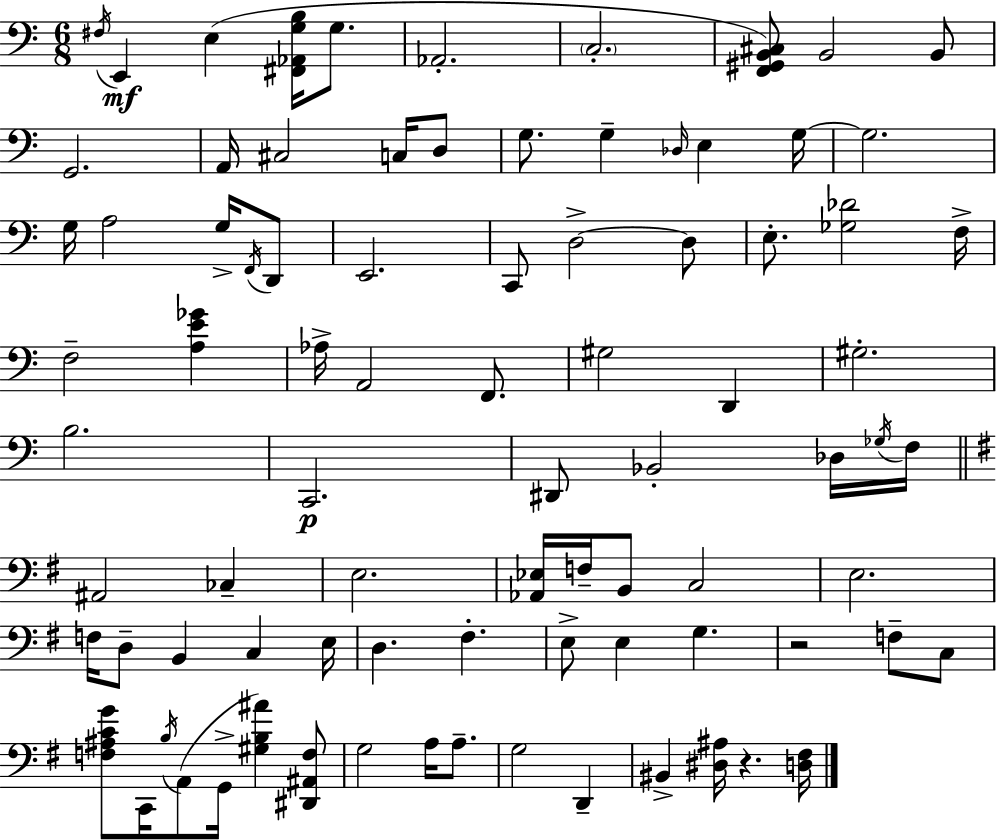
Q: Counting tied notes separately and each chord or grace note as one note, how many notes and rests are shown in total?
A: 85